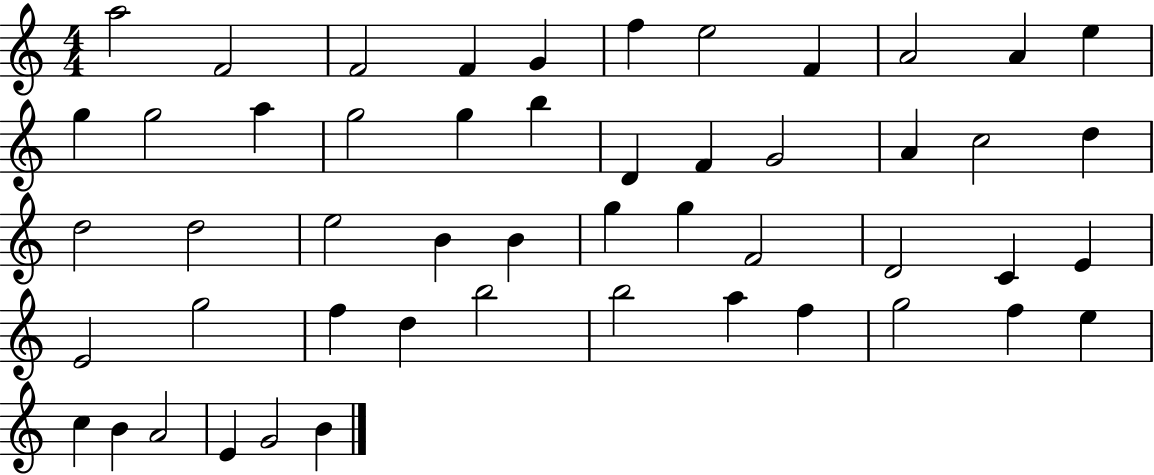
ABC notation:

X:1
T:
M:4/4
L:1/8
K:C
a4 F4 | F4 F2 G2 | f2 e4 F2 | A4 A2 e2 |
g2 g4 a2 | g4 g2 b2 | D2 F2 G4 | A2 c4 d2 |
d4 d4 | e4 B2 B2 | g2 g2 F4 | D4 C2 E2 |
E4 g4 | f2 d2 b4 | b4 a2 f2 | g4 f2 e2 |
c2 B2 A4 | E2 G4 B2 |]